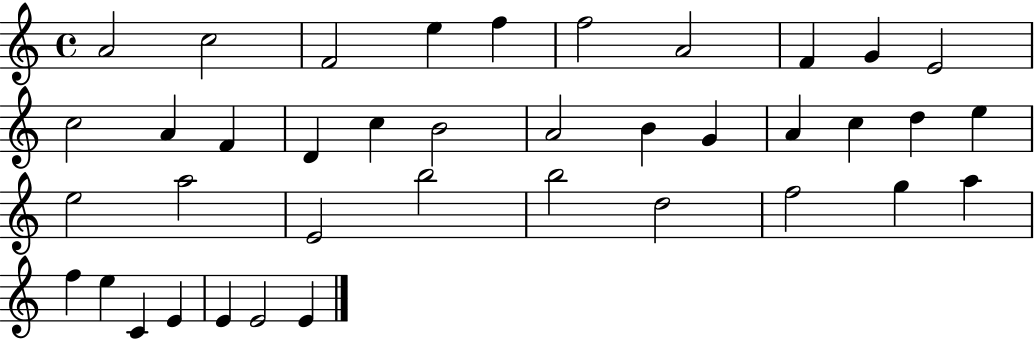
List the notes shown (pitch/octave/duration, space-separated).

A4/h C5/h F4/h E5/q F5/q F5/h A4/h F4/q G4/q E4/h C5/h A4/q F4/q D4/q C5/q B4/h A4/h B4/q G4/q A4/q C5/q D5/q E5/q E5/h A5/h E4/h B5/h B5/h D5/h F5/h G5/q A5/q F5/q E5/q C4/q E4/q E4/q E4/h E4/q